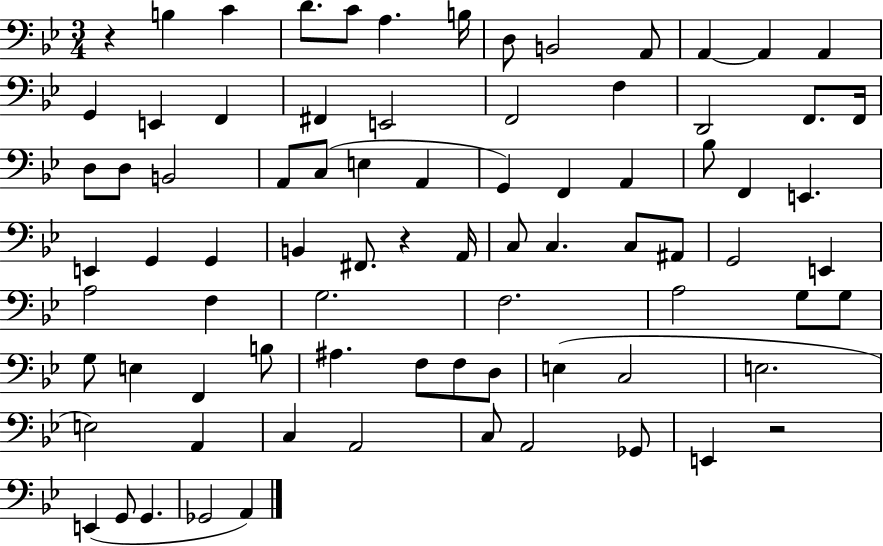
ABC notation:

X:1
T:
M:3/4
L:1/8
K:Bb clef=bass
z2 =B,2 C2 | D3/2 C A,3 =B,/2 | D, =B,,4 A,, | A,,2- A,,2 A,,2 |
G,,2 =E,,2 F,,2 | ^F,,2 =E,,4 | F,,4 F,2 | D,,4 F,,3/2 F,,/2 |
D, D, =B,,4 | A,, (C, =E,2 A,,2 | G,,2) F,,2 A,,2 | B, F,,2 =E,,3 |
=E,,2 G,,2 G,,2 | =B,,2 ^F,,3/2 z2 A,,/2 | C, C,3 C, ^A,, | G,,4 =E,,2 |
A,4 F,2 | G,6 | F,6 | A,4 G, G, |
G, =E,2 F,,2 =B, | ^A,3 F, F, D, | (=E,2 C,4 | =E,6 |
=E,4) A,,2 | C,2 A,,4 | C, A,,4 _G,, | =E,,2 z4 |
(=E,,2 G,, G,,3 | _G,,4 A,,2) |]